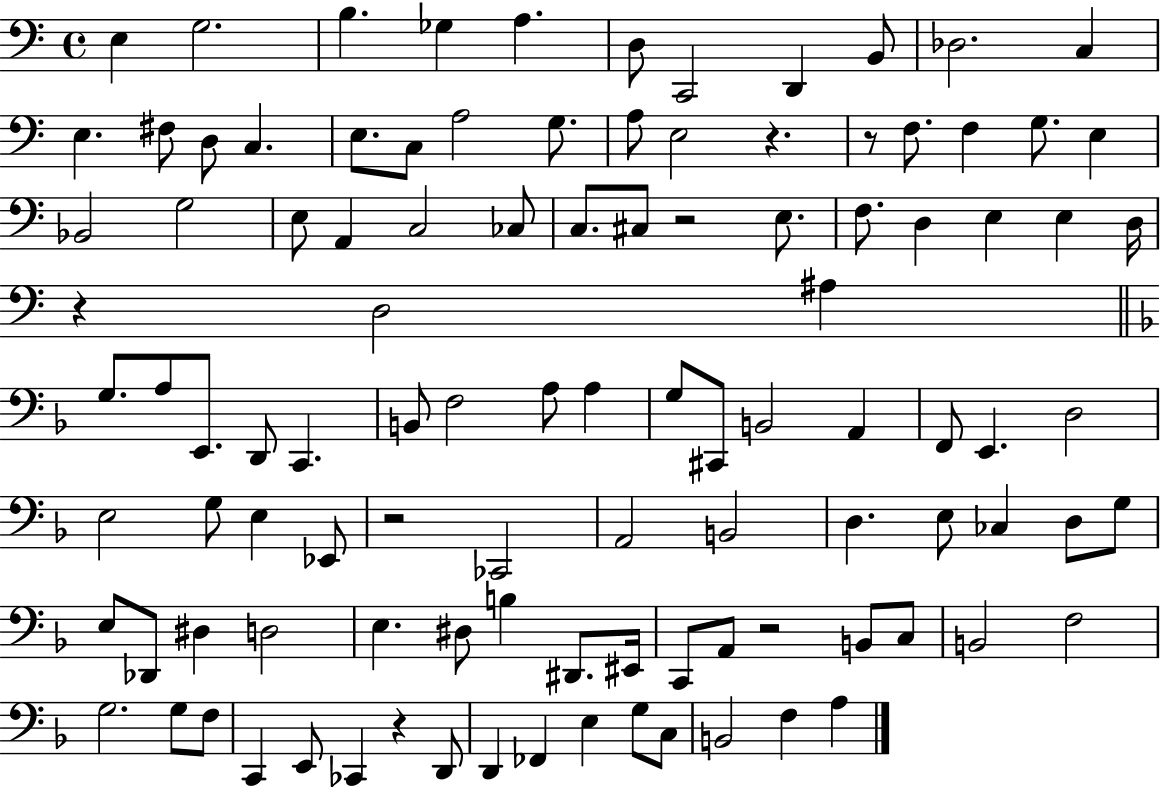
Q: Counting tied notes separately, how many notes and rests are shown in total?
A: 106